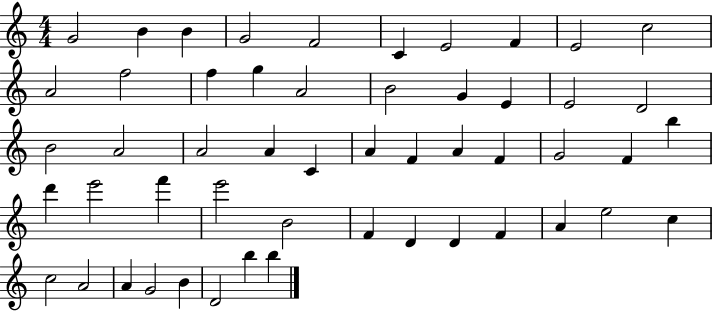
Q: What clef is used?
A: treble